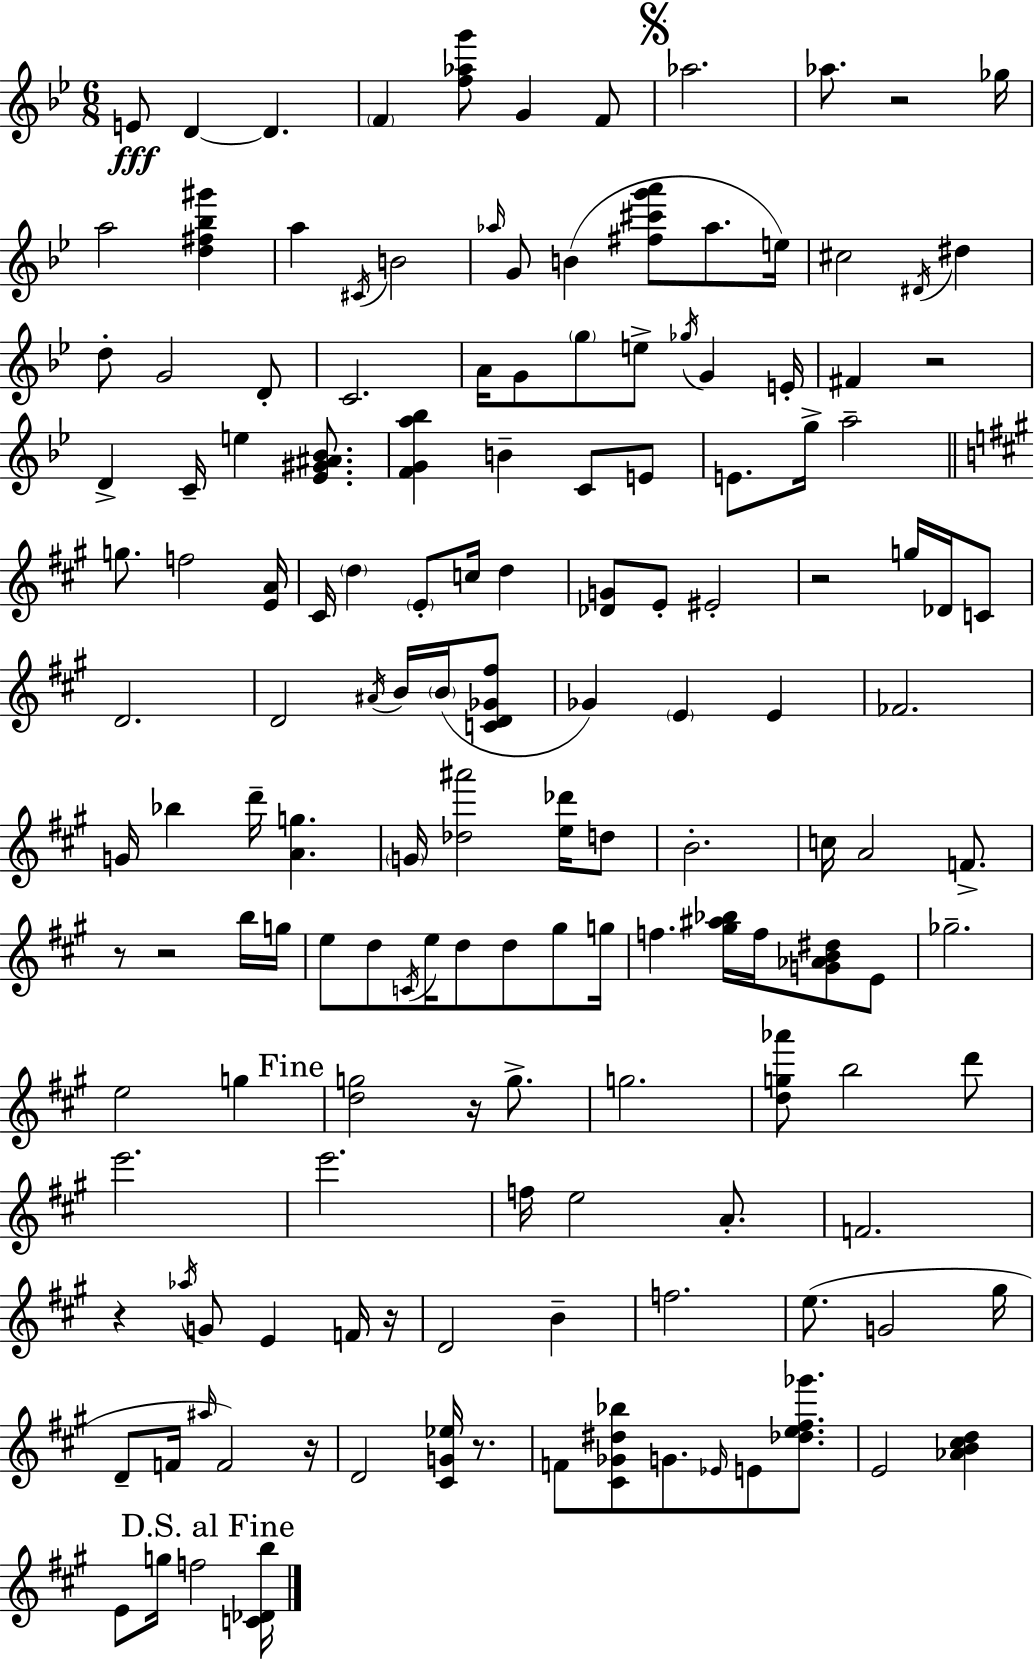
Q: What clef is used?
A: treble